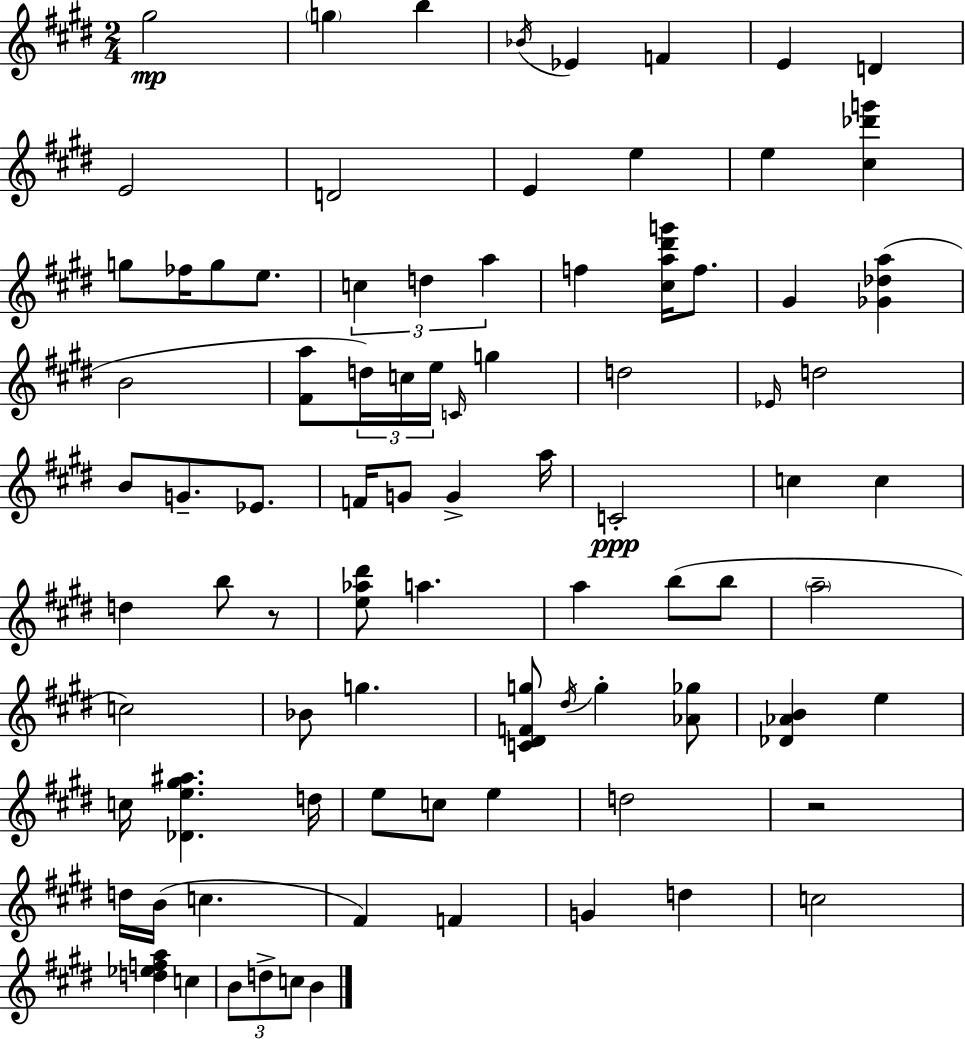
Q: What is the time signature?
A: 2/4